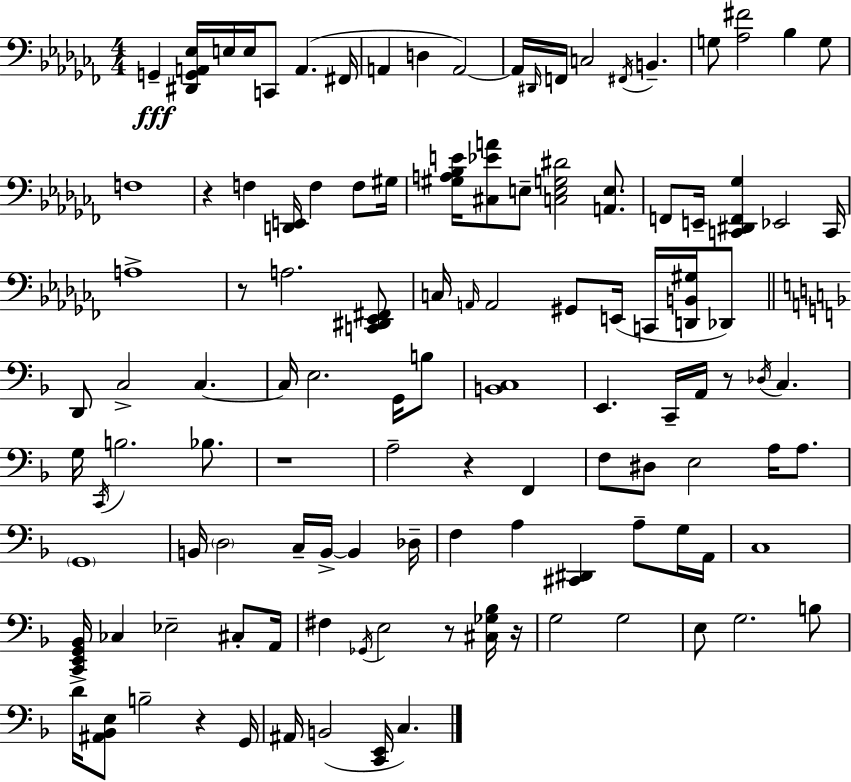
{
  \clef bass
  \numericTimeSignature
  \time 4/4
  \key aes \minor
  g,4--\fff <dis, g, a, ees>16 e16 e16 c,8 a,4.( fis,16 | a,4 d4 a,2~) | a,16 \grace { dis,16 } f,16 c2 \acciaccatura { fis,16 } b,4.-- | g8 <aes fis'>2 bes4 g8 | \break f1 | r4 f4 <d, e,>16 f4 f8 gis16 | <gis a bes e'>16 <cis ees' a'>8 e8-- <c e g dis'>2 <a, e>8. | f,8 e,16-- <c, dis, f, ges>4 ees,2 c,16 | \break a1-> | r8 a2. <c, dis, ees, fis,>8 | c16 \grace { a,16 } a,2 gis,8 e,16( c,16 <d, b, gis>16 des,8) | \bar "||" \break \key f \major d,8 c2-> c4.~ | c16 e2. g,16 b8 | <b, c>1 | e,4. c,16-- a,16 r8 \acciaccatura { des16 } c4. | \break g16 \acciaccatura { c,16 } b2. bes8. | r1 | a2-- r4 f,4 | f8 dis8 e2 a16 a8. | \break \parenthesize g,1 | b,16 \parenthesize d2 c16-- b,16->~ b,4 des16-- | f4 a4 <cis, dis,>4 a8-- g16 a,16 | c1 | \break <c, e, g, bes,>16 ces4 ees2-- cis8-. a,16 | fis4 \acciaccatura { ges,16 } e2 r8 <cis ges bes>16 r16 | g2 g2 | e8 g2. b8 | \break d'16-> <ais, bes, e>8 b2-- r4 g,16 | ais,16 b,2( <c, e,>16 c4.) | \bar "|."
}